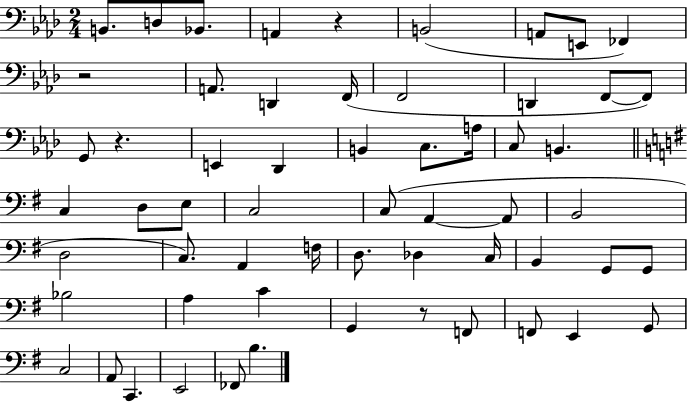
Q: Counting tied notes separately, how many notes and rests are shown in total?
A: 59